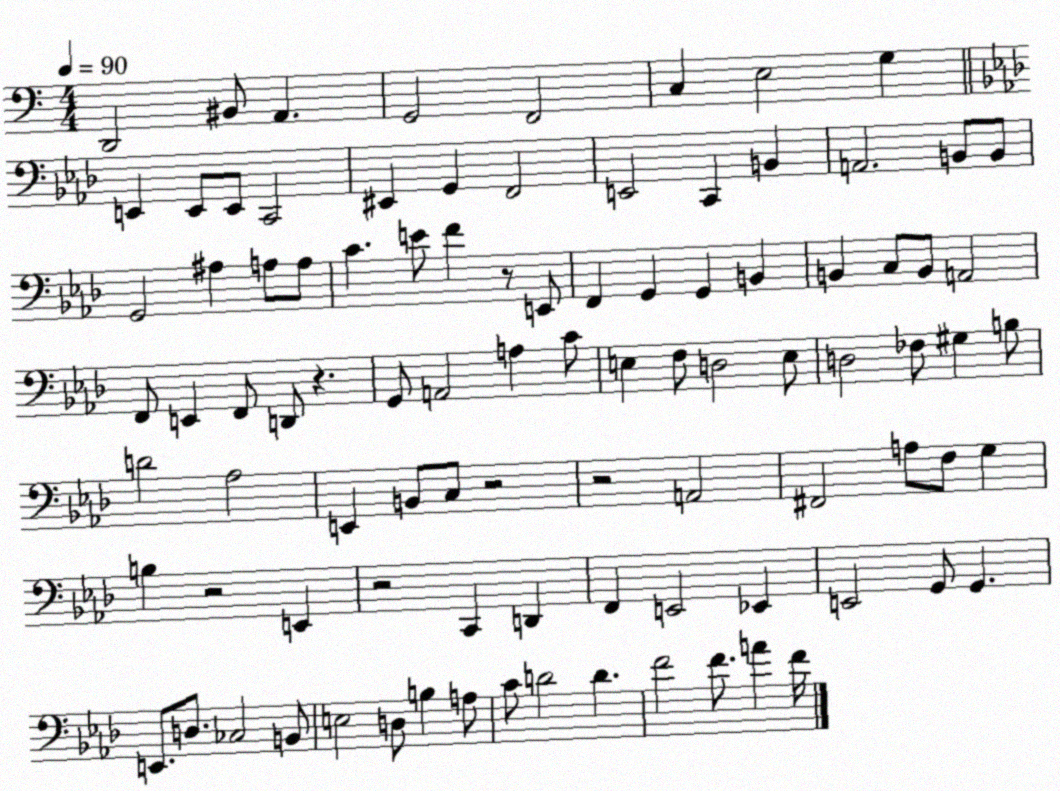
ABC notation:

X:1
T:
M:4/4
L:1/8
Q:1/4=90
K:C clef=bass
D,,4 ^B,, A,,3 | G,,4 F,,4 | C,2 E,4 G,2 ||
K:Ab clef=bass
=E,,2 =E,, =E,, C,,4 | ^E,,2 G,,2 F,,4 | =E,,4 C,,2 =B,,2 | =A,,6 =B,, =B,, |
G,,4 ^A,2 =A, =A, | C3 =E F2 z =E,, | F,,2 G,,2 G,,2 =B,,2 | =B,,2 C, =B,, =A,,4 |
F,, =E,,2 F,, =D,, z3 | G,, =A,,4 =A,2 C | =E,2 F, =D,4 =E, | =D,4 _F, ^G,2 =B, |
=D4 A,4 | =E,,2 =B,, C, z4 | z4 =A,,4 | ^F,,4 =A, =F, G,2 |
=B,2 z4 =E,,2 | z4 C,,2 =D,,2 | F,,2 =E,,4 _E,,2 | =E,,4 G,, G,,3 |
=E,,3/2 =D,3/2 _C,4 =B,, | =E,4 =D, =B,2 =A, | C =D4 =D3 | F4 F3/2 =A2 F/2 |]